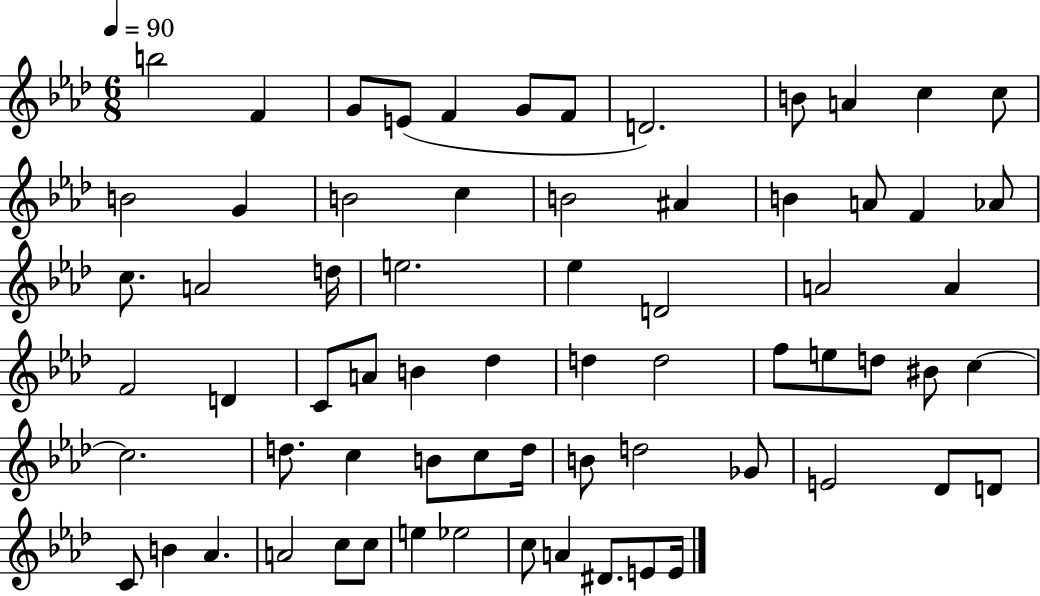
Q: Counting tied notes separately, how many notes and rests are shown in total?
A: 68